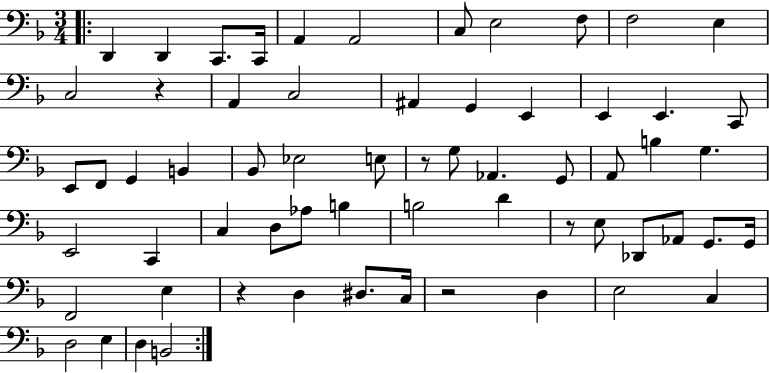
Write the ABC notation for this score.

X:1
T:
M:3/4
L:1/8
K:F clef=bass
|: D,,2 D,,2 C,,3/2 C,,/2 | A,,2 A,,4 | C, E,4 F, | F,4 E,2 |
C,4 z2 | A,,2 C,4 | ^A,,2 G,,2 E,,2 | E,,2 E,,3 C,, |
E,, F,, G,,2 =B,,2 | B,, _E,4 =E, | z G, _A,,3 G,, | A,, =B,2 G,3 |
E,,4 C,,2 | C,2 D, _A, =B,2 | =B,4 D2 | z E, _D,, _A,, G,,3/2 G,,/2 |
F,,4 E,2 | z2 D,2 ^D,3/2 C,/2 | z4 D,2 | E,4 C,2 |
D,4 E,2 | D,2 =B,,4 :|